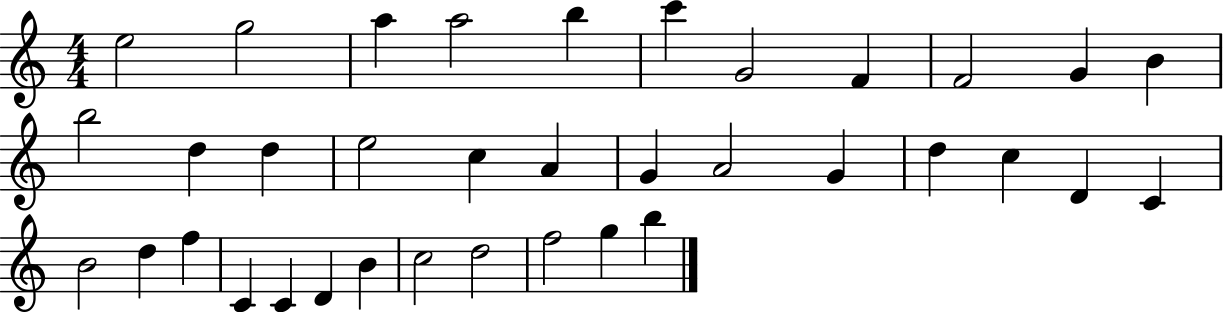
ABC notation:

X:1
T:
M:4/4
L:1/8
K:C
e4 g4 | a2 a4 b2 | c'2 G4 F2 | F4 G2 B2 |
b4 d2 d2 | e4 c2 A2 | G2 A4 G2 | d2 c2 D2 C2 |
B4 d2 f2 | C2 C2 D2 B2 | c4 d4 | f4 g2 b2 |]